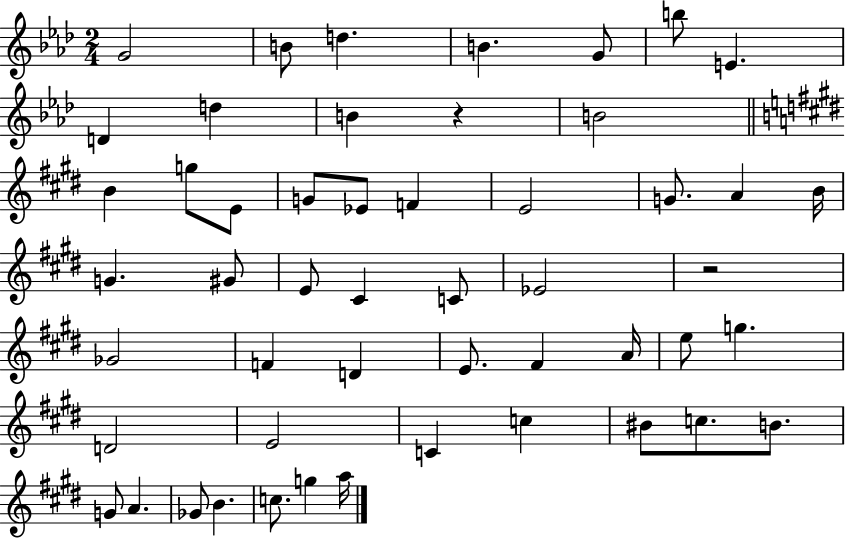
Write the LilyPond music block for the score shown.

{
  \clef treble
  \numericTimeSignature
  \time 2/4
  \key aes \major
  g'2 | b'8 d''4. | b'4. g'8 | b''8 e'4. | \break d'4 d''4 | b'4 r4 | b'2 | \bar "||" \break \key e \major b'4 g''8 e'8 | g'8 ees'8 f'4 | e'2 | g'8. a'4 b'16 | \break g'4. gis'8 | e'8 cis'4 c'8 | ees'2 | r2 | \break ges'2 | f'4 d'4 | e'8. fis'4 a'16 | e''8 g''4. | \break d'2 | e'2 | c'4 c''4 | bis'8 c''8. b'8. | \break g'8 a'4. | ges'8 b'4. | c''8. g''4 a''16 | \bar "|."
}